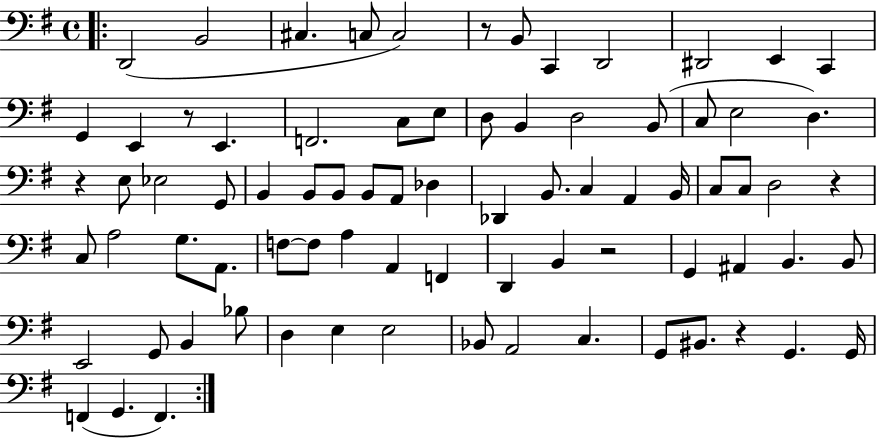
D2/h B2/h C#3/q. C3/e C3/h R/e B2/e C2/q D2/h D#2/h E2/q C2/q G2/q E2/q R/e E2/q. F2/h. C3/e E3/e D3/e B2/q D3/h B2/e C3/e E3/h D3/q. R/q E3/e Eb3/h G2/e B2/q B2/e B2/e B2/e A2/e Db3/q Db2/q B2/e. C3/q A2/q B2/s C3/e C3/e D3/h R/q C3/e A3/h G3/e. A2/e. F3/e F3/e A3/q A2/q F2/q D2/q B2/q R/h G2/q A#2/q B2/q. B2/e E2/h G2/e B2/q Bb3/e D3/q E3/q E3/h Bb2/e A2/h C3/q. G2/e B#2/e. R/q G2/q. G2/s F2/q G2/q. F2/q.